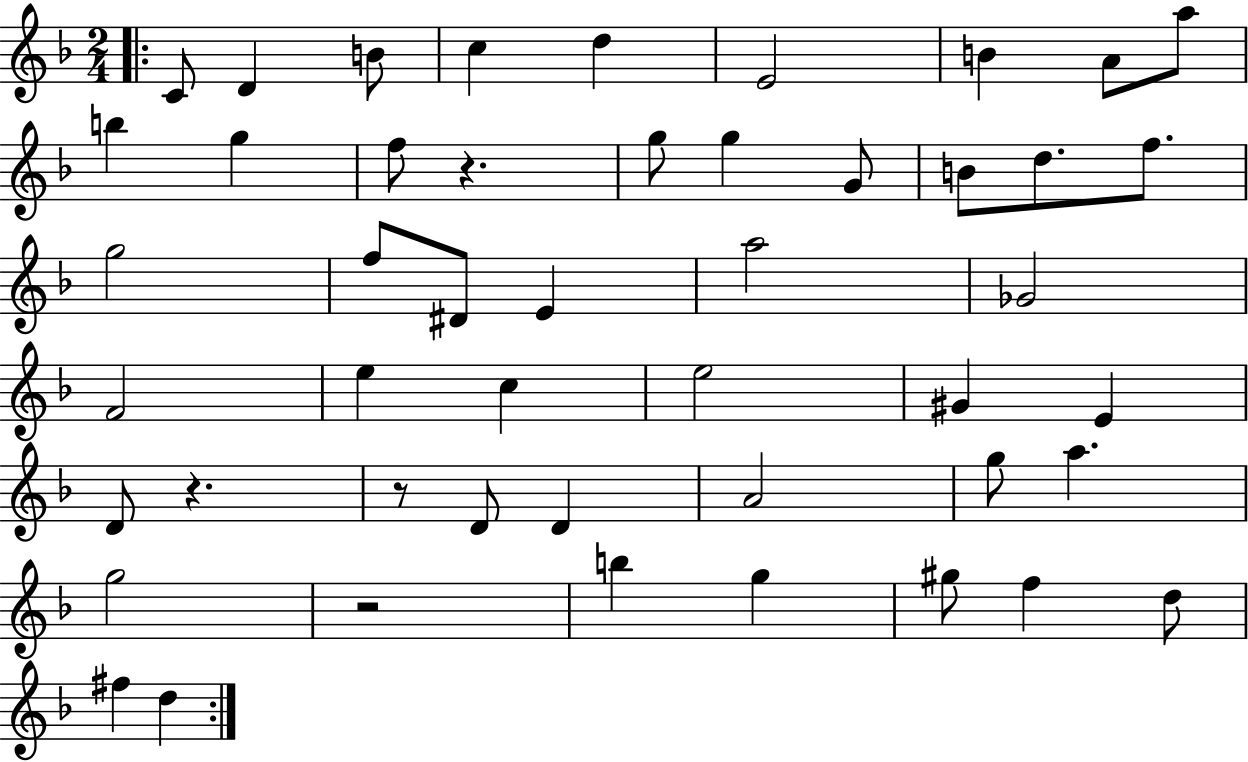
C4/e D4/q B4/e C5/q D5/q E4/h B4/q A4/e A5/e B5/q G5/q F5/e R/q. G5/e G5/q G4/e B4/e D5/e. F5/e. G5/h F5/e D#4/e E4/q A5/h Gb4/h F4/h E5/q C5/q E5/h G#4/q E4/q D4/e R/q. R/e D4/e D4/q A4/h G5/e A5/q. G5/h R/h B5/q G5/q G#5/e F5/q D5/e F#5/q D5/q